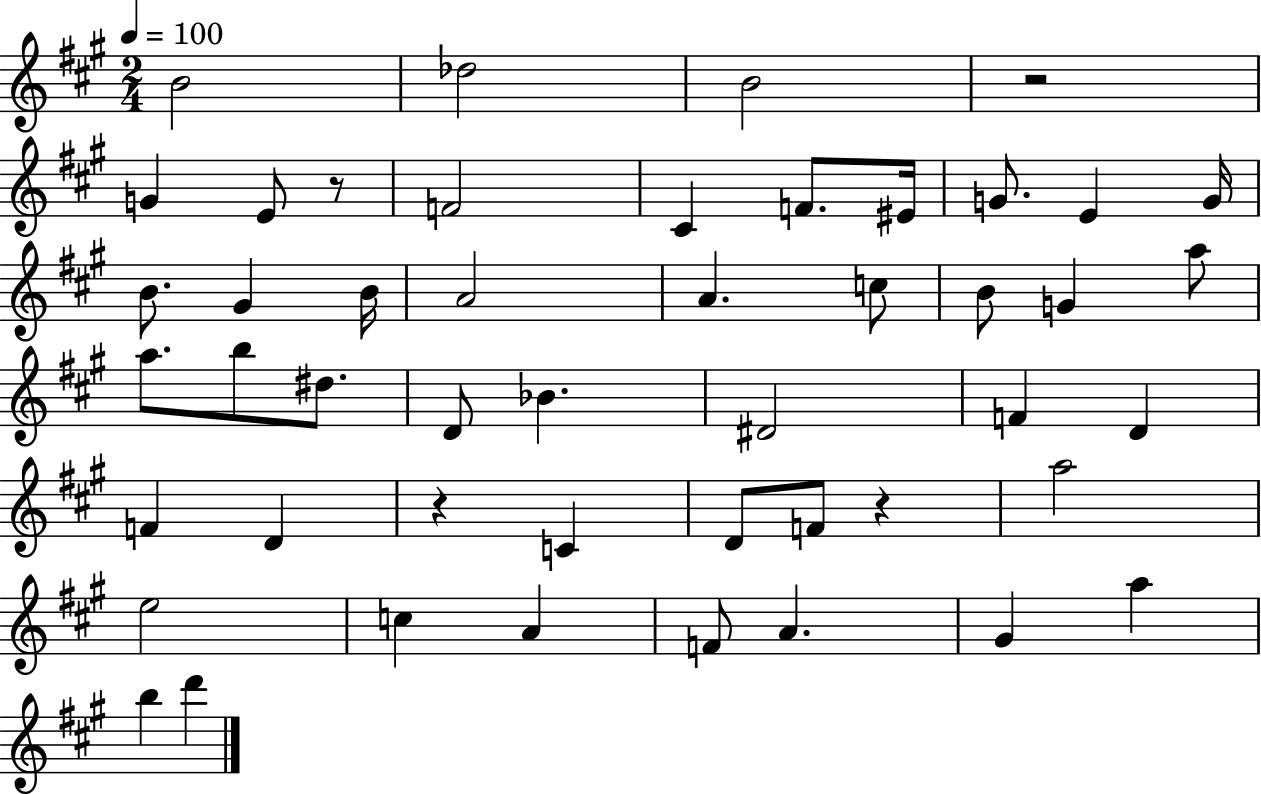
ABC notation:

X:1
T:
M:2/4
L:1/8
Q:1/4=100
K:A
B4 | _d4 | B4 | z4 |
=G2 E z | =F4 | C2 =F3/2 ^E/2 | =G3/2 E2 =G/2 |
B3/2 G2 B/2 | A4 | A3 =c | B =G2 a |
a3/2 b ^d3/2 | D _B3 | ^D4 | =F2 D2 |
=F2 D2 | z2 =C2 | D =F z2 | a4 |
e4 | =c2 A2 | =F A3 | G2 a2 |
b2 d'2 |]